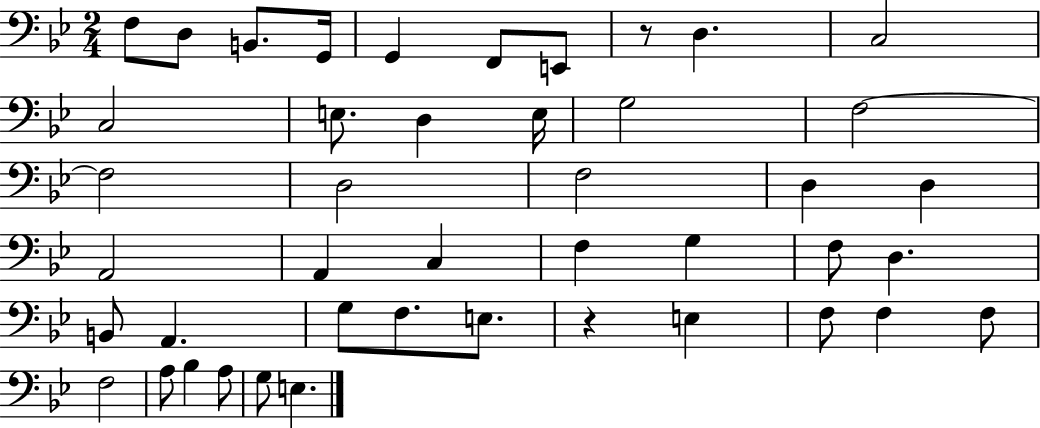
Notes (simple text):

F3/e D3/e B2/e. G2/s G2/q F2/e E2/e R/e D3/q. C3/h C3/h E3/e. D3/q E3/s G3/h F3/h F3/h D3/h F3/h D3/q D3/q A2/h A2/q C3/q F3/q G3/q F3/e D3/q. B2/e A2/q. G3/e F3/e. E3/e. R/q E3/q F3/e F3/q F3/e F3/h A3/e Bb3/q A3/e G3/e E3/q.